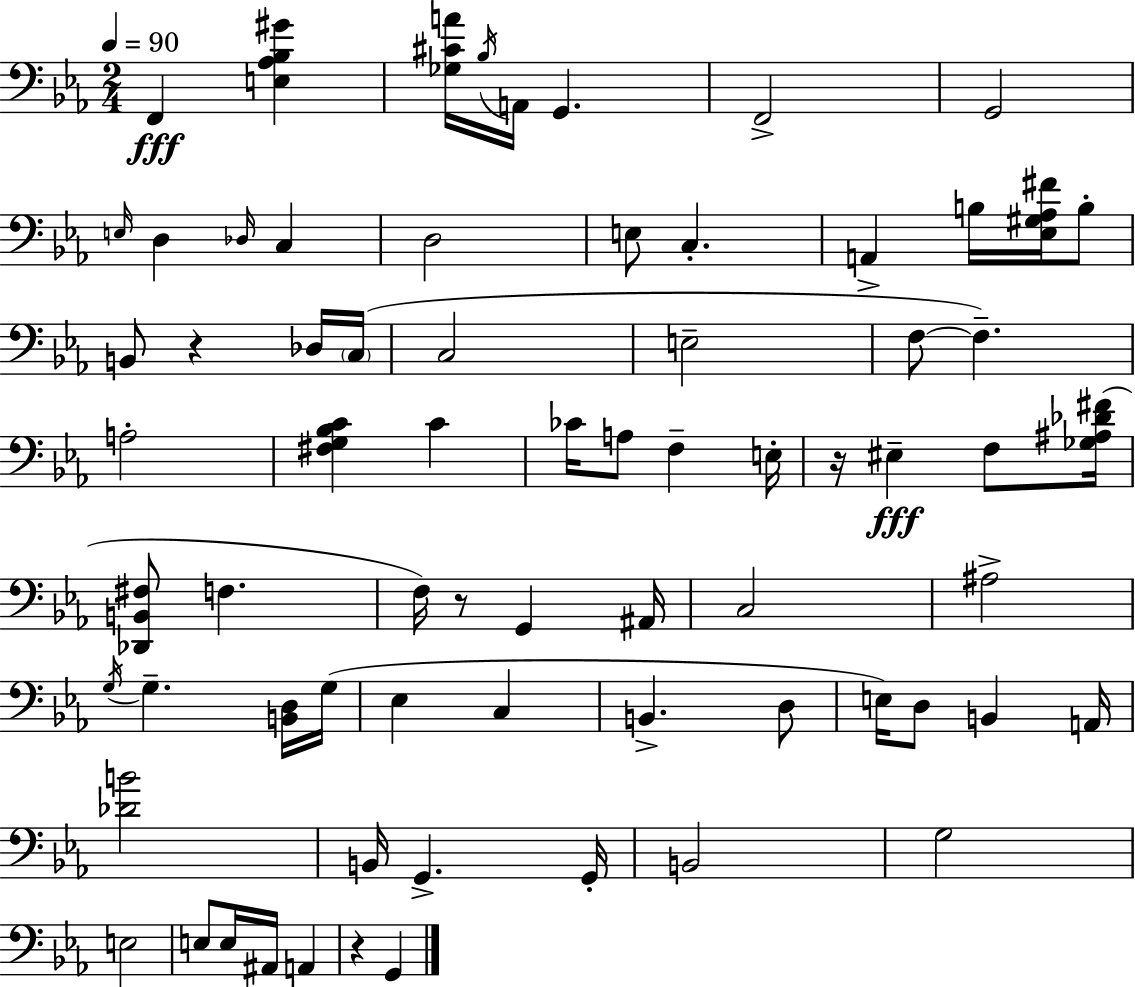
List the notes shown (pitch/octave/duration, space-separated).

F2/q [E3,Ab3,Bb3,G#4]/q [Gb3,C#4,A4]/s {Bb3/s} A2/s G2/q. F2/h G2/h {E3/s} D3/q {Db3/s} C3/q D3/h E3/e C3/q. A2/q B3/s [Eb3,G#3,Ab3,F#4]/s B3/e B2/e R/q Db3/s C3/s C3/h E3/h F3/e F3/q. A3/h [F#3,G3,Bb3,C4]/q C4/q Cb4/s A3/e F3/q E3/s R/s E#3/q F3/e [Gb3,A#3,Db4,F#4]/s [Db2,B2,F#3]/e F3/q. F3/s R/e G2/q A#2/s C3/h A#3/h {G3/s} G3/q. [B2,D3]/s G3/s Eb3/q C3/q B2/q. D3/e E3/s D3/e B2/q A2/s [Db4,B4]/h B2/s G2/q. G2/s B2/h G3/h E3/h E3/e E3/s A#2/s A2/q R/q G2/q